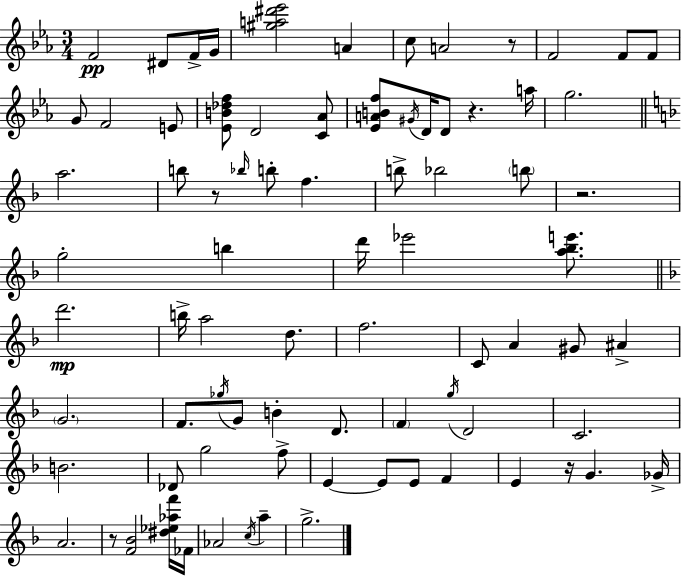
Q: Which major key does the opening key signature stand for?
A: Eb major